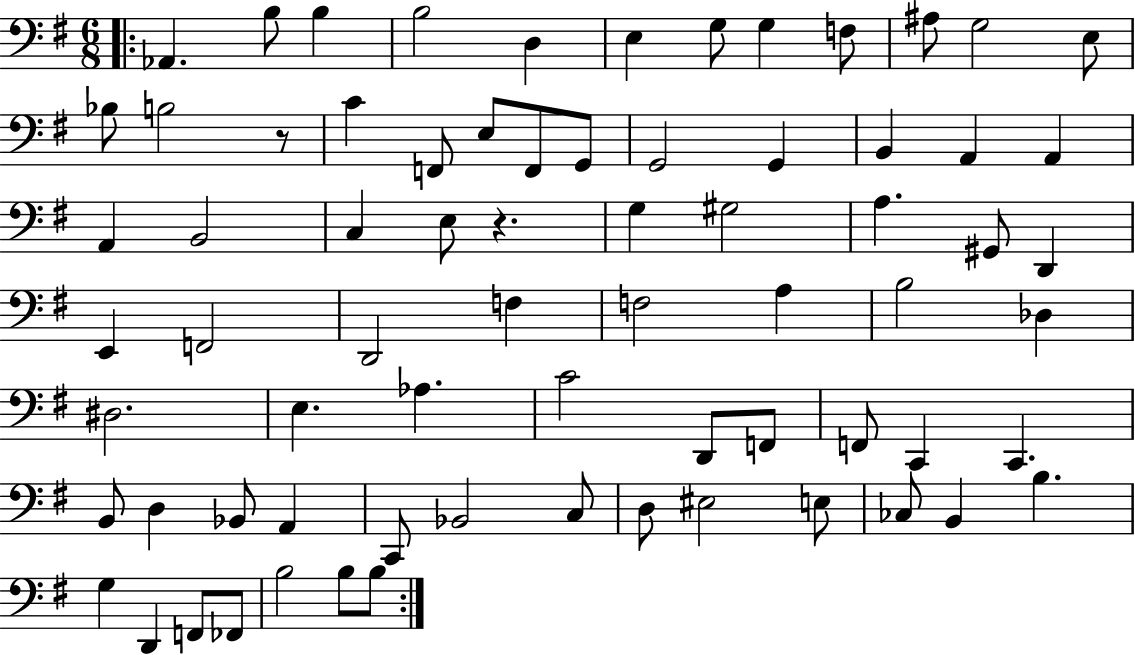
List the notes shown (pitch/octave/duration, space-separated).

Ab2/q. B3/e B3/q B3/h D3/q E3/q G3/e G3/q F3/e A#3/e G3/h E3/e Bb3/e B3/h R/e C4/q F2/e E3/e F2/e G2/e G2/h G2/q B2/q A2/q A2/q A2/q B2/h C3/q E3/e R/q. G3/q G#3/h A3/q. G#2/e D2/q E2/q F2/h D2/h F3/q F3/h A3/q B3/h Db3/q D#3/h. E3/q. Ab3/q. C4/h D2/e F2/e F2/e C2/q C2/q. B2/e D3/q Bb2/e A2/q C2/e Bb2/h C3/e D3/e E#3/h E3/e Cb3/e B2/q B3/q. G3/q D2/q F2/e Fb2/e B3/h B3/e B3/e